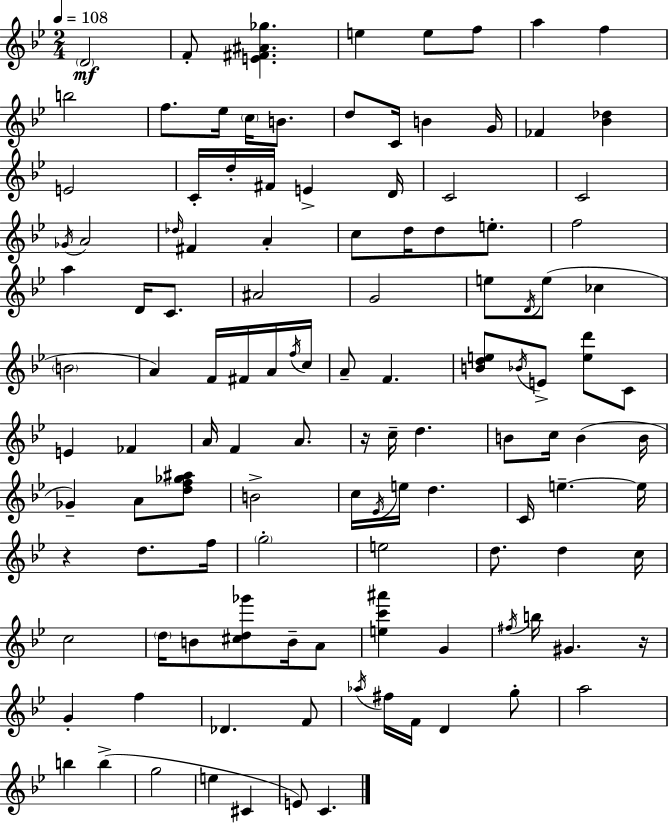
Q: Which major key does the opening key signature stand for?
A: Bb major